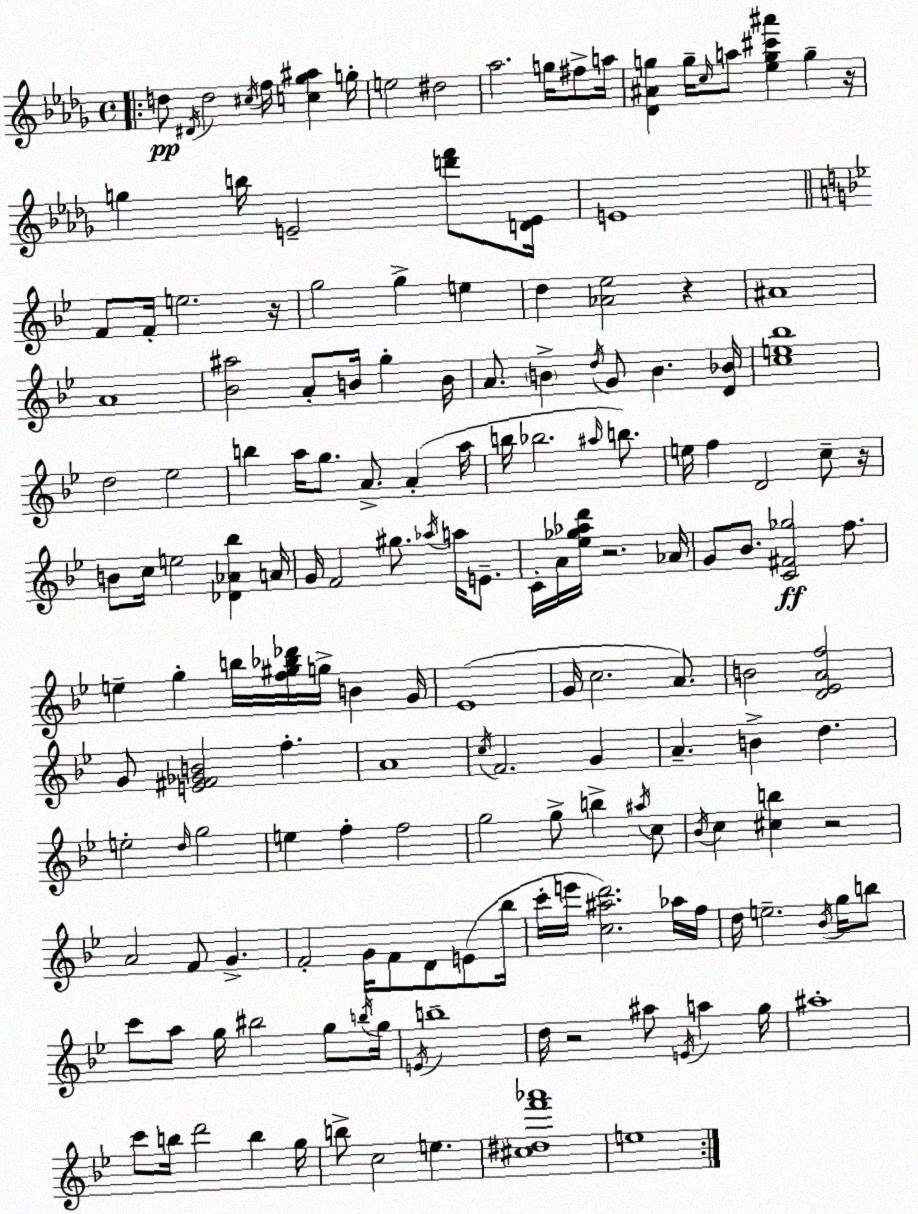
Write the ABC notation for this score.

X:1
T:
M:C
L:1/8
K:Bbm
|: !pp!=d {/^D/2} =d4 {/^c/2} f/2 [=cg^a]2 .=g/2 | =e4 ^d4 | a6 =g/2 !accent!^f =a/2 | [D^A=g]2 !tenuto!=g/2 {c/2} =a [e=g^c'^a']2 !tenuto!=g2 z/2 |
=g2 =b/2 !tenuto!=E4 [=d'f'] [=D=E]/2 | =E8 ||
K:Gm
F .F/2 =e6 z/2 | g4 !accent!g2 =e2 | d2 [_Ae]4 z2 | ^A8 |
A8 | [B^a]4 .=A =B/2 .g2 =B/2 | A3/2 !accent!=B2 {/d/2} G =B3 [D_B]/2 | [c=eb]8 |
d4 e4 | =b2 a/2 g3/2 !accent!A3/2 (.A2 a/2 | =b/2 _b6 {^a/2} =b3/2) | =e/2 f2 D4 !tenuto!c z/2 |
=B c/2 =e4 [_D_A_b]2 =A/2 | G/2 F4 ^g3/2 {/_a/2} =a/2 !tenuto!=E3/2 | .C/2 A/2 [e_g_ad']/2 z6 _A/2 | G B3/2 !ff![C^F_g]4 =f3/2 |
!tenuto!=e2 .g2 =b/2 [f^g_b_d']/2 !accent!=g/2 =B2 =G/2 | (E8 | G/2 c6 A3/2) | =B4 [DEAf]4 |
G [=E^F_G=B]4 .=f3 | A8 | {/c/2} F6 G2 | !tenuto!A3 !accent!=B2 d3 |
.=e4 {d/2} g4 | =e2 .f2 f4 | g4 !accent!g !accent!=b2 {/^a/2} c | {/B/2} c2 [^c=b]2 z4 |
A4 F !accent!G3 | .F4 G/2 F D (=E b/2 | .c'/2 =e'/2 [c^ad']6) _a/2 f/2 | d/2 !tenuto!=e6 {/B/2} g/2 =b |
c' a g/2 ^b4 g {/=b/2} g/2 | {/=E/2} !tenuto!=b8 | d/2 z4 ^a {/=E/2} =a2 g/2 | .^a8 |
c' =b/2 d'4 =b2 g/2 | !accent!=b c4 =e3 | [^c^df'_a']8 | =e8 :|